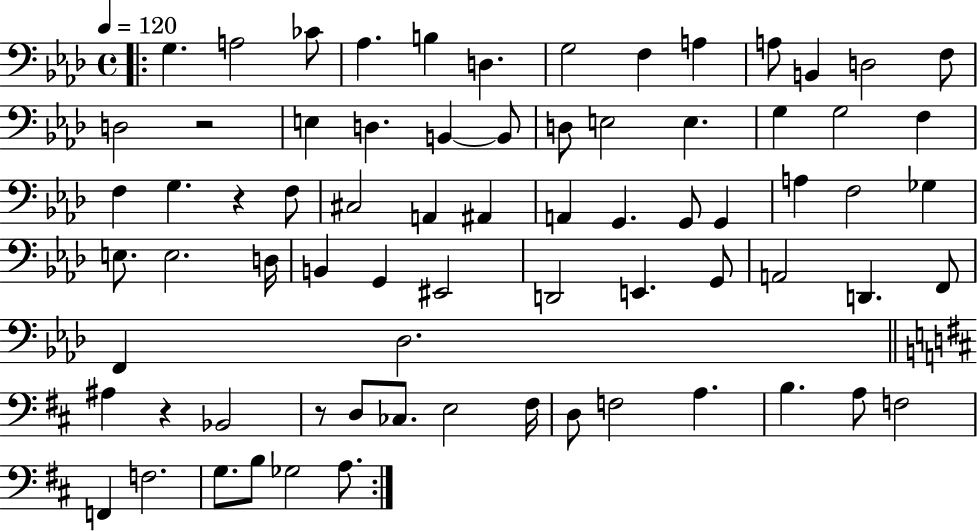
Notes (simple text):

G3/q. A3/h Cb4/e Ab3/q. B3/q D3/q. G3/h F3/q A3/q A3/e B2/q D3/h F3/e D3/h R/h E3/q D3/q. B2/q B2/e D3/e E3/h E3/q. G3/q G3/h F3/q F3/q G3/q. R/q F3/e C#3/h A2/q A#2/q A2/q G2/q. G2/e G2/q A3/q F3/h Gb3/q E3/e. E3/h. D3/s B2/q G2/q E#2/h D2/h E2/q. G2/e A2/h D2/q. F2/e F2/q Db3/h. A#3/q R/q Bb2/h R/e D3/e Cb3/e. E3/h F#3/s D3/e F3/h A3/q. B3/q. A3/e F3/h F2/q F3/h. G3/e. B3/e Gb3/h A3/e.